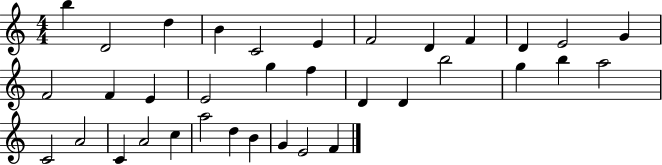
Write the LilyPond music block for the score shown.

{
  \clef treble
  \numericTimeSignature
  \time 4/4
  \key c \major
  b''4 d'2 d''4 | b'4 c'2 e'4 | f'2 d'4 f'4 | d'4 e'2 g'4 | \break f'2 f'4 e'4 | e'2 g''4 f''4 | d'4 d'4 b''2 | g''4 b''4 a''2 | \break c'2 a'2 | c'4 a'2 c''4 | a''2 d''4 b'4 | g'4 e'2 f'4 | \break \bar "|."
}